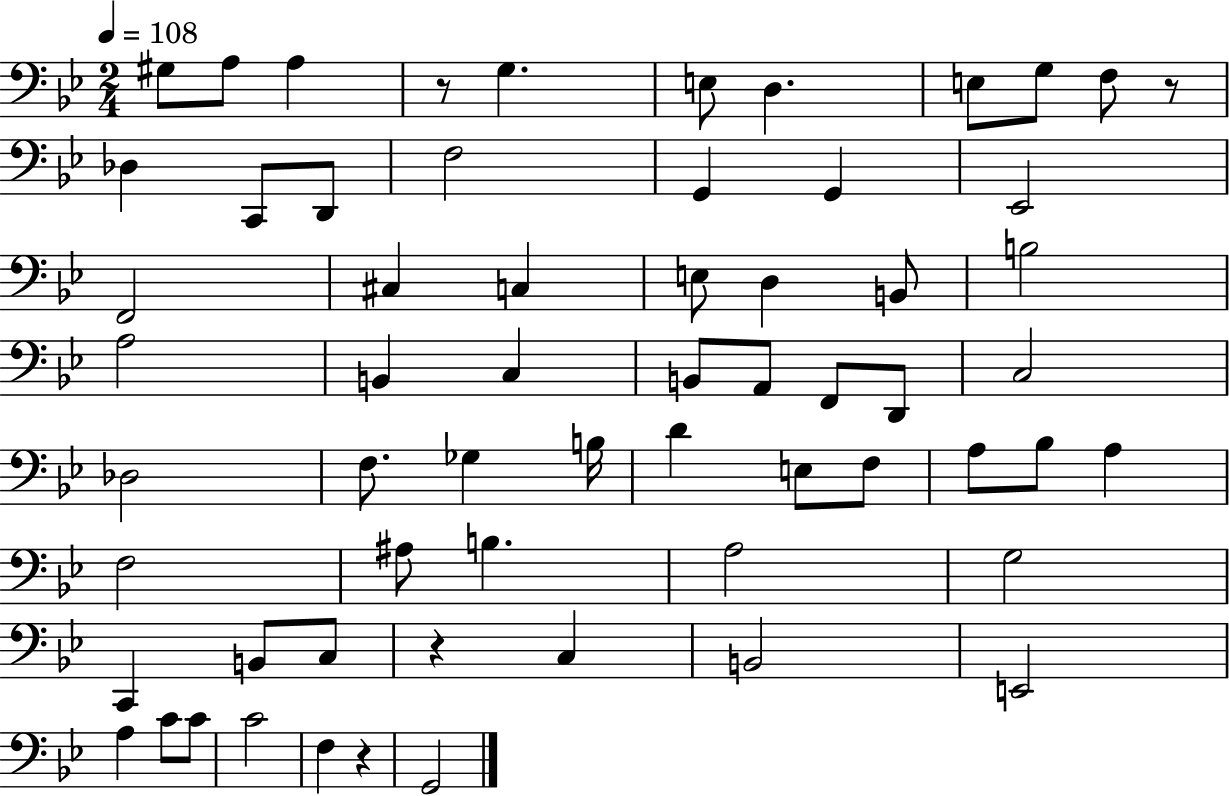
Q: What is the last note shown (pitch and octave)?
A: G2